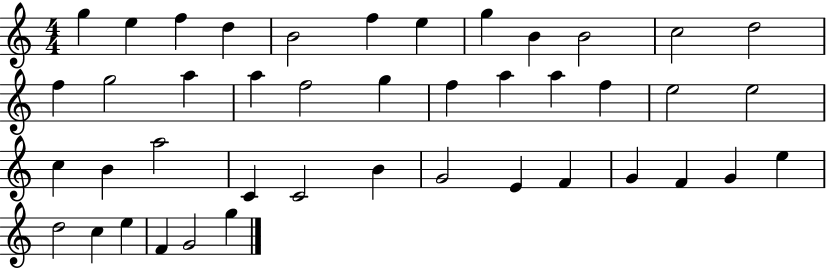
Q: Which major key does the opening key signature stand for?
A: C major